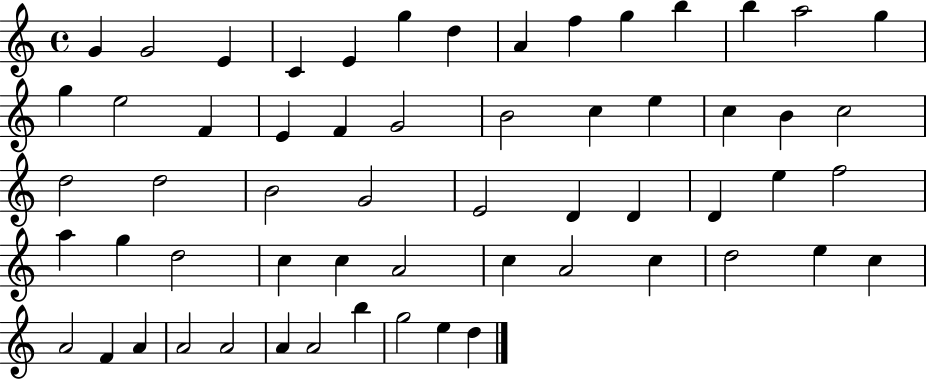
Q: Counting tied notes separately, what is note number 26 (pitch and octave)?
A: C5